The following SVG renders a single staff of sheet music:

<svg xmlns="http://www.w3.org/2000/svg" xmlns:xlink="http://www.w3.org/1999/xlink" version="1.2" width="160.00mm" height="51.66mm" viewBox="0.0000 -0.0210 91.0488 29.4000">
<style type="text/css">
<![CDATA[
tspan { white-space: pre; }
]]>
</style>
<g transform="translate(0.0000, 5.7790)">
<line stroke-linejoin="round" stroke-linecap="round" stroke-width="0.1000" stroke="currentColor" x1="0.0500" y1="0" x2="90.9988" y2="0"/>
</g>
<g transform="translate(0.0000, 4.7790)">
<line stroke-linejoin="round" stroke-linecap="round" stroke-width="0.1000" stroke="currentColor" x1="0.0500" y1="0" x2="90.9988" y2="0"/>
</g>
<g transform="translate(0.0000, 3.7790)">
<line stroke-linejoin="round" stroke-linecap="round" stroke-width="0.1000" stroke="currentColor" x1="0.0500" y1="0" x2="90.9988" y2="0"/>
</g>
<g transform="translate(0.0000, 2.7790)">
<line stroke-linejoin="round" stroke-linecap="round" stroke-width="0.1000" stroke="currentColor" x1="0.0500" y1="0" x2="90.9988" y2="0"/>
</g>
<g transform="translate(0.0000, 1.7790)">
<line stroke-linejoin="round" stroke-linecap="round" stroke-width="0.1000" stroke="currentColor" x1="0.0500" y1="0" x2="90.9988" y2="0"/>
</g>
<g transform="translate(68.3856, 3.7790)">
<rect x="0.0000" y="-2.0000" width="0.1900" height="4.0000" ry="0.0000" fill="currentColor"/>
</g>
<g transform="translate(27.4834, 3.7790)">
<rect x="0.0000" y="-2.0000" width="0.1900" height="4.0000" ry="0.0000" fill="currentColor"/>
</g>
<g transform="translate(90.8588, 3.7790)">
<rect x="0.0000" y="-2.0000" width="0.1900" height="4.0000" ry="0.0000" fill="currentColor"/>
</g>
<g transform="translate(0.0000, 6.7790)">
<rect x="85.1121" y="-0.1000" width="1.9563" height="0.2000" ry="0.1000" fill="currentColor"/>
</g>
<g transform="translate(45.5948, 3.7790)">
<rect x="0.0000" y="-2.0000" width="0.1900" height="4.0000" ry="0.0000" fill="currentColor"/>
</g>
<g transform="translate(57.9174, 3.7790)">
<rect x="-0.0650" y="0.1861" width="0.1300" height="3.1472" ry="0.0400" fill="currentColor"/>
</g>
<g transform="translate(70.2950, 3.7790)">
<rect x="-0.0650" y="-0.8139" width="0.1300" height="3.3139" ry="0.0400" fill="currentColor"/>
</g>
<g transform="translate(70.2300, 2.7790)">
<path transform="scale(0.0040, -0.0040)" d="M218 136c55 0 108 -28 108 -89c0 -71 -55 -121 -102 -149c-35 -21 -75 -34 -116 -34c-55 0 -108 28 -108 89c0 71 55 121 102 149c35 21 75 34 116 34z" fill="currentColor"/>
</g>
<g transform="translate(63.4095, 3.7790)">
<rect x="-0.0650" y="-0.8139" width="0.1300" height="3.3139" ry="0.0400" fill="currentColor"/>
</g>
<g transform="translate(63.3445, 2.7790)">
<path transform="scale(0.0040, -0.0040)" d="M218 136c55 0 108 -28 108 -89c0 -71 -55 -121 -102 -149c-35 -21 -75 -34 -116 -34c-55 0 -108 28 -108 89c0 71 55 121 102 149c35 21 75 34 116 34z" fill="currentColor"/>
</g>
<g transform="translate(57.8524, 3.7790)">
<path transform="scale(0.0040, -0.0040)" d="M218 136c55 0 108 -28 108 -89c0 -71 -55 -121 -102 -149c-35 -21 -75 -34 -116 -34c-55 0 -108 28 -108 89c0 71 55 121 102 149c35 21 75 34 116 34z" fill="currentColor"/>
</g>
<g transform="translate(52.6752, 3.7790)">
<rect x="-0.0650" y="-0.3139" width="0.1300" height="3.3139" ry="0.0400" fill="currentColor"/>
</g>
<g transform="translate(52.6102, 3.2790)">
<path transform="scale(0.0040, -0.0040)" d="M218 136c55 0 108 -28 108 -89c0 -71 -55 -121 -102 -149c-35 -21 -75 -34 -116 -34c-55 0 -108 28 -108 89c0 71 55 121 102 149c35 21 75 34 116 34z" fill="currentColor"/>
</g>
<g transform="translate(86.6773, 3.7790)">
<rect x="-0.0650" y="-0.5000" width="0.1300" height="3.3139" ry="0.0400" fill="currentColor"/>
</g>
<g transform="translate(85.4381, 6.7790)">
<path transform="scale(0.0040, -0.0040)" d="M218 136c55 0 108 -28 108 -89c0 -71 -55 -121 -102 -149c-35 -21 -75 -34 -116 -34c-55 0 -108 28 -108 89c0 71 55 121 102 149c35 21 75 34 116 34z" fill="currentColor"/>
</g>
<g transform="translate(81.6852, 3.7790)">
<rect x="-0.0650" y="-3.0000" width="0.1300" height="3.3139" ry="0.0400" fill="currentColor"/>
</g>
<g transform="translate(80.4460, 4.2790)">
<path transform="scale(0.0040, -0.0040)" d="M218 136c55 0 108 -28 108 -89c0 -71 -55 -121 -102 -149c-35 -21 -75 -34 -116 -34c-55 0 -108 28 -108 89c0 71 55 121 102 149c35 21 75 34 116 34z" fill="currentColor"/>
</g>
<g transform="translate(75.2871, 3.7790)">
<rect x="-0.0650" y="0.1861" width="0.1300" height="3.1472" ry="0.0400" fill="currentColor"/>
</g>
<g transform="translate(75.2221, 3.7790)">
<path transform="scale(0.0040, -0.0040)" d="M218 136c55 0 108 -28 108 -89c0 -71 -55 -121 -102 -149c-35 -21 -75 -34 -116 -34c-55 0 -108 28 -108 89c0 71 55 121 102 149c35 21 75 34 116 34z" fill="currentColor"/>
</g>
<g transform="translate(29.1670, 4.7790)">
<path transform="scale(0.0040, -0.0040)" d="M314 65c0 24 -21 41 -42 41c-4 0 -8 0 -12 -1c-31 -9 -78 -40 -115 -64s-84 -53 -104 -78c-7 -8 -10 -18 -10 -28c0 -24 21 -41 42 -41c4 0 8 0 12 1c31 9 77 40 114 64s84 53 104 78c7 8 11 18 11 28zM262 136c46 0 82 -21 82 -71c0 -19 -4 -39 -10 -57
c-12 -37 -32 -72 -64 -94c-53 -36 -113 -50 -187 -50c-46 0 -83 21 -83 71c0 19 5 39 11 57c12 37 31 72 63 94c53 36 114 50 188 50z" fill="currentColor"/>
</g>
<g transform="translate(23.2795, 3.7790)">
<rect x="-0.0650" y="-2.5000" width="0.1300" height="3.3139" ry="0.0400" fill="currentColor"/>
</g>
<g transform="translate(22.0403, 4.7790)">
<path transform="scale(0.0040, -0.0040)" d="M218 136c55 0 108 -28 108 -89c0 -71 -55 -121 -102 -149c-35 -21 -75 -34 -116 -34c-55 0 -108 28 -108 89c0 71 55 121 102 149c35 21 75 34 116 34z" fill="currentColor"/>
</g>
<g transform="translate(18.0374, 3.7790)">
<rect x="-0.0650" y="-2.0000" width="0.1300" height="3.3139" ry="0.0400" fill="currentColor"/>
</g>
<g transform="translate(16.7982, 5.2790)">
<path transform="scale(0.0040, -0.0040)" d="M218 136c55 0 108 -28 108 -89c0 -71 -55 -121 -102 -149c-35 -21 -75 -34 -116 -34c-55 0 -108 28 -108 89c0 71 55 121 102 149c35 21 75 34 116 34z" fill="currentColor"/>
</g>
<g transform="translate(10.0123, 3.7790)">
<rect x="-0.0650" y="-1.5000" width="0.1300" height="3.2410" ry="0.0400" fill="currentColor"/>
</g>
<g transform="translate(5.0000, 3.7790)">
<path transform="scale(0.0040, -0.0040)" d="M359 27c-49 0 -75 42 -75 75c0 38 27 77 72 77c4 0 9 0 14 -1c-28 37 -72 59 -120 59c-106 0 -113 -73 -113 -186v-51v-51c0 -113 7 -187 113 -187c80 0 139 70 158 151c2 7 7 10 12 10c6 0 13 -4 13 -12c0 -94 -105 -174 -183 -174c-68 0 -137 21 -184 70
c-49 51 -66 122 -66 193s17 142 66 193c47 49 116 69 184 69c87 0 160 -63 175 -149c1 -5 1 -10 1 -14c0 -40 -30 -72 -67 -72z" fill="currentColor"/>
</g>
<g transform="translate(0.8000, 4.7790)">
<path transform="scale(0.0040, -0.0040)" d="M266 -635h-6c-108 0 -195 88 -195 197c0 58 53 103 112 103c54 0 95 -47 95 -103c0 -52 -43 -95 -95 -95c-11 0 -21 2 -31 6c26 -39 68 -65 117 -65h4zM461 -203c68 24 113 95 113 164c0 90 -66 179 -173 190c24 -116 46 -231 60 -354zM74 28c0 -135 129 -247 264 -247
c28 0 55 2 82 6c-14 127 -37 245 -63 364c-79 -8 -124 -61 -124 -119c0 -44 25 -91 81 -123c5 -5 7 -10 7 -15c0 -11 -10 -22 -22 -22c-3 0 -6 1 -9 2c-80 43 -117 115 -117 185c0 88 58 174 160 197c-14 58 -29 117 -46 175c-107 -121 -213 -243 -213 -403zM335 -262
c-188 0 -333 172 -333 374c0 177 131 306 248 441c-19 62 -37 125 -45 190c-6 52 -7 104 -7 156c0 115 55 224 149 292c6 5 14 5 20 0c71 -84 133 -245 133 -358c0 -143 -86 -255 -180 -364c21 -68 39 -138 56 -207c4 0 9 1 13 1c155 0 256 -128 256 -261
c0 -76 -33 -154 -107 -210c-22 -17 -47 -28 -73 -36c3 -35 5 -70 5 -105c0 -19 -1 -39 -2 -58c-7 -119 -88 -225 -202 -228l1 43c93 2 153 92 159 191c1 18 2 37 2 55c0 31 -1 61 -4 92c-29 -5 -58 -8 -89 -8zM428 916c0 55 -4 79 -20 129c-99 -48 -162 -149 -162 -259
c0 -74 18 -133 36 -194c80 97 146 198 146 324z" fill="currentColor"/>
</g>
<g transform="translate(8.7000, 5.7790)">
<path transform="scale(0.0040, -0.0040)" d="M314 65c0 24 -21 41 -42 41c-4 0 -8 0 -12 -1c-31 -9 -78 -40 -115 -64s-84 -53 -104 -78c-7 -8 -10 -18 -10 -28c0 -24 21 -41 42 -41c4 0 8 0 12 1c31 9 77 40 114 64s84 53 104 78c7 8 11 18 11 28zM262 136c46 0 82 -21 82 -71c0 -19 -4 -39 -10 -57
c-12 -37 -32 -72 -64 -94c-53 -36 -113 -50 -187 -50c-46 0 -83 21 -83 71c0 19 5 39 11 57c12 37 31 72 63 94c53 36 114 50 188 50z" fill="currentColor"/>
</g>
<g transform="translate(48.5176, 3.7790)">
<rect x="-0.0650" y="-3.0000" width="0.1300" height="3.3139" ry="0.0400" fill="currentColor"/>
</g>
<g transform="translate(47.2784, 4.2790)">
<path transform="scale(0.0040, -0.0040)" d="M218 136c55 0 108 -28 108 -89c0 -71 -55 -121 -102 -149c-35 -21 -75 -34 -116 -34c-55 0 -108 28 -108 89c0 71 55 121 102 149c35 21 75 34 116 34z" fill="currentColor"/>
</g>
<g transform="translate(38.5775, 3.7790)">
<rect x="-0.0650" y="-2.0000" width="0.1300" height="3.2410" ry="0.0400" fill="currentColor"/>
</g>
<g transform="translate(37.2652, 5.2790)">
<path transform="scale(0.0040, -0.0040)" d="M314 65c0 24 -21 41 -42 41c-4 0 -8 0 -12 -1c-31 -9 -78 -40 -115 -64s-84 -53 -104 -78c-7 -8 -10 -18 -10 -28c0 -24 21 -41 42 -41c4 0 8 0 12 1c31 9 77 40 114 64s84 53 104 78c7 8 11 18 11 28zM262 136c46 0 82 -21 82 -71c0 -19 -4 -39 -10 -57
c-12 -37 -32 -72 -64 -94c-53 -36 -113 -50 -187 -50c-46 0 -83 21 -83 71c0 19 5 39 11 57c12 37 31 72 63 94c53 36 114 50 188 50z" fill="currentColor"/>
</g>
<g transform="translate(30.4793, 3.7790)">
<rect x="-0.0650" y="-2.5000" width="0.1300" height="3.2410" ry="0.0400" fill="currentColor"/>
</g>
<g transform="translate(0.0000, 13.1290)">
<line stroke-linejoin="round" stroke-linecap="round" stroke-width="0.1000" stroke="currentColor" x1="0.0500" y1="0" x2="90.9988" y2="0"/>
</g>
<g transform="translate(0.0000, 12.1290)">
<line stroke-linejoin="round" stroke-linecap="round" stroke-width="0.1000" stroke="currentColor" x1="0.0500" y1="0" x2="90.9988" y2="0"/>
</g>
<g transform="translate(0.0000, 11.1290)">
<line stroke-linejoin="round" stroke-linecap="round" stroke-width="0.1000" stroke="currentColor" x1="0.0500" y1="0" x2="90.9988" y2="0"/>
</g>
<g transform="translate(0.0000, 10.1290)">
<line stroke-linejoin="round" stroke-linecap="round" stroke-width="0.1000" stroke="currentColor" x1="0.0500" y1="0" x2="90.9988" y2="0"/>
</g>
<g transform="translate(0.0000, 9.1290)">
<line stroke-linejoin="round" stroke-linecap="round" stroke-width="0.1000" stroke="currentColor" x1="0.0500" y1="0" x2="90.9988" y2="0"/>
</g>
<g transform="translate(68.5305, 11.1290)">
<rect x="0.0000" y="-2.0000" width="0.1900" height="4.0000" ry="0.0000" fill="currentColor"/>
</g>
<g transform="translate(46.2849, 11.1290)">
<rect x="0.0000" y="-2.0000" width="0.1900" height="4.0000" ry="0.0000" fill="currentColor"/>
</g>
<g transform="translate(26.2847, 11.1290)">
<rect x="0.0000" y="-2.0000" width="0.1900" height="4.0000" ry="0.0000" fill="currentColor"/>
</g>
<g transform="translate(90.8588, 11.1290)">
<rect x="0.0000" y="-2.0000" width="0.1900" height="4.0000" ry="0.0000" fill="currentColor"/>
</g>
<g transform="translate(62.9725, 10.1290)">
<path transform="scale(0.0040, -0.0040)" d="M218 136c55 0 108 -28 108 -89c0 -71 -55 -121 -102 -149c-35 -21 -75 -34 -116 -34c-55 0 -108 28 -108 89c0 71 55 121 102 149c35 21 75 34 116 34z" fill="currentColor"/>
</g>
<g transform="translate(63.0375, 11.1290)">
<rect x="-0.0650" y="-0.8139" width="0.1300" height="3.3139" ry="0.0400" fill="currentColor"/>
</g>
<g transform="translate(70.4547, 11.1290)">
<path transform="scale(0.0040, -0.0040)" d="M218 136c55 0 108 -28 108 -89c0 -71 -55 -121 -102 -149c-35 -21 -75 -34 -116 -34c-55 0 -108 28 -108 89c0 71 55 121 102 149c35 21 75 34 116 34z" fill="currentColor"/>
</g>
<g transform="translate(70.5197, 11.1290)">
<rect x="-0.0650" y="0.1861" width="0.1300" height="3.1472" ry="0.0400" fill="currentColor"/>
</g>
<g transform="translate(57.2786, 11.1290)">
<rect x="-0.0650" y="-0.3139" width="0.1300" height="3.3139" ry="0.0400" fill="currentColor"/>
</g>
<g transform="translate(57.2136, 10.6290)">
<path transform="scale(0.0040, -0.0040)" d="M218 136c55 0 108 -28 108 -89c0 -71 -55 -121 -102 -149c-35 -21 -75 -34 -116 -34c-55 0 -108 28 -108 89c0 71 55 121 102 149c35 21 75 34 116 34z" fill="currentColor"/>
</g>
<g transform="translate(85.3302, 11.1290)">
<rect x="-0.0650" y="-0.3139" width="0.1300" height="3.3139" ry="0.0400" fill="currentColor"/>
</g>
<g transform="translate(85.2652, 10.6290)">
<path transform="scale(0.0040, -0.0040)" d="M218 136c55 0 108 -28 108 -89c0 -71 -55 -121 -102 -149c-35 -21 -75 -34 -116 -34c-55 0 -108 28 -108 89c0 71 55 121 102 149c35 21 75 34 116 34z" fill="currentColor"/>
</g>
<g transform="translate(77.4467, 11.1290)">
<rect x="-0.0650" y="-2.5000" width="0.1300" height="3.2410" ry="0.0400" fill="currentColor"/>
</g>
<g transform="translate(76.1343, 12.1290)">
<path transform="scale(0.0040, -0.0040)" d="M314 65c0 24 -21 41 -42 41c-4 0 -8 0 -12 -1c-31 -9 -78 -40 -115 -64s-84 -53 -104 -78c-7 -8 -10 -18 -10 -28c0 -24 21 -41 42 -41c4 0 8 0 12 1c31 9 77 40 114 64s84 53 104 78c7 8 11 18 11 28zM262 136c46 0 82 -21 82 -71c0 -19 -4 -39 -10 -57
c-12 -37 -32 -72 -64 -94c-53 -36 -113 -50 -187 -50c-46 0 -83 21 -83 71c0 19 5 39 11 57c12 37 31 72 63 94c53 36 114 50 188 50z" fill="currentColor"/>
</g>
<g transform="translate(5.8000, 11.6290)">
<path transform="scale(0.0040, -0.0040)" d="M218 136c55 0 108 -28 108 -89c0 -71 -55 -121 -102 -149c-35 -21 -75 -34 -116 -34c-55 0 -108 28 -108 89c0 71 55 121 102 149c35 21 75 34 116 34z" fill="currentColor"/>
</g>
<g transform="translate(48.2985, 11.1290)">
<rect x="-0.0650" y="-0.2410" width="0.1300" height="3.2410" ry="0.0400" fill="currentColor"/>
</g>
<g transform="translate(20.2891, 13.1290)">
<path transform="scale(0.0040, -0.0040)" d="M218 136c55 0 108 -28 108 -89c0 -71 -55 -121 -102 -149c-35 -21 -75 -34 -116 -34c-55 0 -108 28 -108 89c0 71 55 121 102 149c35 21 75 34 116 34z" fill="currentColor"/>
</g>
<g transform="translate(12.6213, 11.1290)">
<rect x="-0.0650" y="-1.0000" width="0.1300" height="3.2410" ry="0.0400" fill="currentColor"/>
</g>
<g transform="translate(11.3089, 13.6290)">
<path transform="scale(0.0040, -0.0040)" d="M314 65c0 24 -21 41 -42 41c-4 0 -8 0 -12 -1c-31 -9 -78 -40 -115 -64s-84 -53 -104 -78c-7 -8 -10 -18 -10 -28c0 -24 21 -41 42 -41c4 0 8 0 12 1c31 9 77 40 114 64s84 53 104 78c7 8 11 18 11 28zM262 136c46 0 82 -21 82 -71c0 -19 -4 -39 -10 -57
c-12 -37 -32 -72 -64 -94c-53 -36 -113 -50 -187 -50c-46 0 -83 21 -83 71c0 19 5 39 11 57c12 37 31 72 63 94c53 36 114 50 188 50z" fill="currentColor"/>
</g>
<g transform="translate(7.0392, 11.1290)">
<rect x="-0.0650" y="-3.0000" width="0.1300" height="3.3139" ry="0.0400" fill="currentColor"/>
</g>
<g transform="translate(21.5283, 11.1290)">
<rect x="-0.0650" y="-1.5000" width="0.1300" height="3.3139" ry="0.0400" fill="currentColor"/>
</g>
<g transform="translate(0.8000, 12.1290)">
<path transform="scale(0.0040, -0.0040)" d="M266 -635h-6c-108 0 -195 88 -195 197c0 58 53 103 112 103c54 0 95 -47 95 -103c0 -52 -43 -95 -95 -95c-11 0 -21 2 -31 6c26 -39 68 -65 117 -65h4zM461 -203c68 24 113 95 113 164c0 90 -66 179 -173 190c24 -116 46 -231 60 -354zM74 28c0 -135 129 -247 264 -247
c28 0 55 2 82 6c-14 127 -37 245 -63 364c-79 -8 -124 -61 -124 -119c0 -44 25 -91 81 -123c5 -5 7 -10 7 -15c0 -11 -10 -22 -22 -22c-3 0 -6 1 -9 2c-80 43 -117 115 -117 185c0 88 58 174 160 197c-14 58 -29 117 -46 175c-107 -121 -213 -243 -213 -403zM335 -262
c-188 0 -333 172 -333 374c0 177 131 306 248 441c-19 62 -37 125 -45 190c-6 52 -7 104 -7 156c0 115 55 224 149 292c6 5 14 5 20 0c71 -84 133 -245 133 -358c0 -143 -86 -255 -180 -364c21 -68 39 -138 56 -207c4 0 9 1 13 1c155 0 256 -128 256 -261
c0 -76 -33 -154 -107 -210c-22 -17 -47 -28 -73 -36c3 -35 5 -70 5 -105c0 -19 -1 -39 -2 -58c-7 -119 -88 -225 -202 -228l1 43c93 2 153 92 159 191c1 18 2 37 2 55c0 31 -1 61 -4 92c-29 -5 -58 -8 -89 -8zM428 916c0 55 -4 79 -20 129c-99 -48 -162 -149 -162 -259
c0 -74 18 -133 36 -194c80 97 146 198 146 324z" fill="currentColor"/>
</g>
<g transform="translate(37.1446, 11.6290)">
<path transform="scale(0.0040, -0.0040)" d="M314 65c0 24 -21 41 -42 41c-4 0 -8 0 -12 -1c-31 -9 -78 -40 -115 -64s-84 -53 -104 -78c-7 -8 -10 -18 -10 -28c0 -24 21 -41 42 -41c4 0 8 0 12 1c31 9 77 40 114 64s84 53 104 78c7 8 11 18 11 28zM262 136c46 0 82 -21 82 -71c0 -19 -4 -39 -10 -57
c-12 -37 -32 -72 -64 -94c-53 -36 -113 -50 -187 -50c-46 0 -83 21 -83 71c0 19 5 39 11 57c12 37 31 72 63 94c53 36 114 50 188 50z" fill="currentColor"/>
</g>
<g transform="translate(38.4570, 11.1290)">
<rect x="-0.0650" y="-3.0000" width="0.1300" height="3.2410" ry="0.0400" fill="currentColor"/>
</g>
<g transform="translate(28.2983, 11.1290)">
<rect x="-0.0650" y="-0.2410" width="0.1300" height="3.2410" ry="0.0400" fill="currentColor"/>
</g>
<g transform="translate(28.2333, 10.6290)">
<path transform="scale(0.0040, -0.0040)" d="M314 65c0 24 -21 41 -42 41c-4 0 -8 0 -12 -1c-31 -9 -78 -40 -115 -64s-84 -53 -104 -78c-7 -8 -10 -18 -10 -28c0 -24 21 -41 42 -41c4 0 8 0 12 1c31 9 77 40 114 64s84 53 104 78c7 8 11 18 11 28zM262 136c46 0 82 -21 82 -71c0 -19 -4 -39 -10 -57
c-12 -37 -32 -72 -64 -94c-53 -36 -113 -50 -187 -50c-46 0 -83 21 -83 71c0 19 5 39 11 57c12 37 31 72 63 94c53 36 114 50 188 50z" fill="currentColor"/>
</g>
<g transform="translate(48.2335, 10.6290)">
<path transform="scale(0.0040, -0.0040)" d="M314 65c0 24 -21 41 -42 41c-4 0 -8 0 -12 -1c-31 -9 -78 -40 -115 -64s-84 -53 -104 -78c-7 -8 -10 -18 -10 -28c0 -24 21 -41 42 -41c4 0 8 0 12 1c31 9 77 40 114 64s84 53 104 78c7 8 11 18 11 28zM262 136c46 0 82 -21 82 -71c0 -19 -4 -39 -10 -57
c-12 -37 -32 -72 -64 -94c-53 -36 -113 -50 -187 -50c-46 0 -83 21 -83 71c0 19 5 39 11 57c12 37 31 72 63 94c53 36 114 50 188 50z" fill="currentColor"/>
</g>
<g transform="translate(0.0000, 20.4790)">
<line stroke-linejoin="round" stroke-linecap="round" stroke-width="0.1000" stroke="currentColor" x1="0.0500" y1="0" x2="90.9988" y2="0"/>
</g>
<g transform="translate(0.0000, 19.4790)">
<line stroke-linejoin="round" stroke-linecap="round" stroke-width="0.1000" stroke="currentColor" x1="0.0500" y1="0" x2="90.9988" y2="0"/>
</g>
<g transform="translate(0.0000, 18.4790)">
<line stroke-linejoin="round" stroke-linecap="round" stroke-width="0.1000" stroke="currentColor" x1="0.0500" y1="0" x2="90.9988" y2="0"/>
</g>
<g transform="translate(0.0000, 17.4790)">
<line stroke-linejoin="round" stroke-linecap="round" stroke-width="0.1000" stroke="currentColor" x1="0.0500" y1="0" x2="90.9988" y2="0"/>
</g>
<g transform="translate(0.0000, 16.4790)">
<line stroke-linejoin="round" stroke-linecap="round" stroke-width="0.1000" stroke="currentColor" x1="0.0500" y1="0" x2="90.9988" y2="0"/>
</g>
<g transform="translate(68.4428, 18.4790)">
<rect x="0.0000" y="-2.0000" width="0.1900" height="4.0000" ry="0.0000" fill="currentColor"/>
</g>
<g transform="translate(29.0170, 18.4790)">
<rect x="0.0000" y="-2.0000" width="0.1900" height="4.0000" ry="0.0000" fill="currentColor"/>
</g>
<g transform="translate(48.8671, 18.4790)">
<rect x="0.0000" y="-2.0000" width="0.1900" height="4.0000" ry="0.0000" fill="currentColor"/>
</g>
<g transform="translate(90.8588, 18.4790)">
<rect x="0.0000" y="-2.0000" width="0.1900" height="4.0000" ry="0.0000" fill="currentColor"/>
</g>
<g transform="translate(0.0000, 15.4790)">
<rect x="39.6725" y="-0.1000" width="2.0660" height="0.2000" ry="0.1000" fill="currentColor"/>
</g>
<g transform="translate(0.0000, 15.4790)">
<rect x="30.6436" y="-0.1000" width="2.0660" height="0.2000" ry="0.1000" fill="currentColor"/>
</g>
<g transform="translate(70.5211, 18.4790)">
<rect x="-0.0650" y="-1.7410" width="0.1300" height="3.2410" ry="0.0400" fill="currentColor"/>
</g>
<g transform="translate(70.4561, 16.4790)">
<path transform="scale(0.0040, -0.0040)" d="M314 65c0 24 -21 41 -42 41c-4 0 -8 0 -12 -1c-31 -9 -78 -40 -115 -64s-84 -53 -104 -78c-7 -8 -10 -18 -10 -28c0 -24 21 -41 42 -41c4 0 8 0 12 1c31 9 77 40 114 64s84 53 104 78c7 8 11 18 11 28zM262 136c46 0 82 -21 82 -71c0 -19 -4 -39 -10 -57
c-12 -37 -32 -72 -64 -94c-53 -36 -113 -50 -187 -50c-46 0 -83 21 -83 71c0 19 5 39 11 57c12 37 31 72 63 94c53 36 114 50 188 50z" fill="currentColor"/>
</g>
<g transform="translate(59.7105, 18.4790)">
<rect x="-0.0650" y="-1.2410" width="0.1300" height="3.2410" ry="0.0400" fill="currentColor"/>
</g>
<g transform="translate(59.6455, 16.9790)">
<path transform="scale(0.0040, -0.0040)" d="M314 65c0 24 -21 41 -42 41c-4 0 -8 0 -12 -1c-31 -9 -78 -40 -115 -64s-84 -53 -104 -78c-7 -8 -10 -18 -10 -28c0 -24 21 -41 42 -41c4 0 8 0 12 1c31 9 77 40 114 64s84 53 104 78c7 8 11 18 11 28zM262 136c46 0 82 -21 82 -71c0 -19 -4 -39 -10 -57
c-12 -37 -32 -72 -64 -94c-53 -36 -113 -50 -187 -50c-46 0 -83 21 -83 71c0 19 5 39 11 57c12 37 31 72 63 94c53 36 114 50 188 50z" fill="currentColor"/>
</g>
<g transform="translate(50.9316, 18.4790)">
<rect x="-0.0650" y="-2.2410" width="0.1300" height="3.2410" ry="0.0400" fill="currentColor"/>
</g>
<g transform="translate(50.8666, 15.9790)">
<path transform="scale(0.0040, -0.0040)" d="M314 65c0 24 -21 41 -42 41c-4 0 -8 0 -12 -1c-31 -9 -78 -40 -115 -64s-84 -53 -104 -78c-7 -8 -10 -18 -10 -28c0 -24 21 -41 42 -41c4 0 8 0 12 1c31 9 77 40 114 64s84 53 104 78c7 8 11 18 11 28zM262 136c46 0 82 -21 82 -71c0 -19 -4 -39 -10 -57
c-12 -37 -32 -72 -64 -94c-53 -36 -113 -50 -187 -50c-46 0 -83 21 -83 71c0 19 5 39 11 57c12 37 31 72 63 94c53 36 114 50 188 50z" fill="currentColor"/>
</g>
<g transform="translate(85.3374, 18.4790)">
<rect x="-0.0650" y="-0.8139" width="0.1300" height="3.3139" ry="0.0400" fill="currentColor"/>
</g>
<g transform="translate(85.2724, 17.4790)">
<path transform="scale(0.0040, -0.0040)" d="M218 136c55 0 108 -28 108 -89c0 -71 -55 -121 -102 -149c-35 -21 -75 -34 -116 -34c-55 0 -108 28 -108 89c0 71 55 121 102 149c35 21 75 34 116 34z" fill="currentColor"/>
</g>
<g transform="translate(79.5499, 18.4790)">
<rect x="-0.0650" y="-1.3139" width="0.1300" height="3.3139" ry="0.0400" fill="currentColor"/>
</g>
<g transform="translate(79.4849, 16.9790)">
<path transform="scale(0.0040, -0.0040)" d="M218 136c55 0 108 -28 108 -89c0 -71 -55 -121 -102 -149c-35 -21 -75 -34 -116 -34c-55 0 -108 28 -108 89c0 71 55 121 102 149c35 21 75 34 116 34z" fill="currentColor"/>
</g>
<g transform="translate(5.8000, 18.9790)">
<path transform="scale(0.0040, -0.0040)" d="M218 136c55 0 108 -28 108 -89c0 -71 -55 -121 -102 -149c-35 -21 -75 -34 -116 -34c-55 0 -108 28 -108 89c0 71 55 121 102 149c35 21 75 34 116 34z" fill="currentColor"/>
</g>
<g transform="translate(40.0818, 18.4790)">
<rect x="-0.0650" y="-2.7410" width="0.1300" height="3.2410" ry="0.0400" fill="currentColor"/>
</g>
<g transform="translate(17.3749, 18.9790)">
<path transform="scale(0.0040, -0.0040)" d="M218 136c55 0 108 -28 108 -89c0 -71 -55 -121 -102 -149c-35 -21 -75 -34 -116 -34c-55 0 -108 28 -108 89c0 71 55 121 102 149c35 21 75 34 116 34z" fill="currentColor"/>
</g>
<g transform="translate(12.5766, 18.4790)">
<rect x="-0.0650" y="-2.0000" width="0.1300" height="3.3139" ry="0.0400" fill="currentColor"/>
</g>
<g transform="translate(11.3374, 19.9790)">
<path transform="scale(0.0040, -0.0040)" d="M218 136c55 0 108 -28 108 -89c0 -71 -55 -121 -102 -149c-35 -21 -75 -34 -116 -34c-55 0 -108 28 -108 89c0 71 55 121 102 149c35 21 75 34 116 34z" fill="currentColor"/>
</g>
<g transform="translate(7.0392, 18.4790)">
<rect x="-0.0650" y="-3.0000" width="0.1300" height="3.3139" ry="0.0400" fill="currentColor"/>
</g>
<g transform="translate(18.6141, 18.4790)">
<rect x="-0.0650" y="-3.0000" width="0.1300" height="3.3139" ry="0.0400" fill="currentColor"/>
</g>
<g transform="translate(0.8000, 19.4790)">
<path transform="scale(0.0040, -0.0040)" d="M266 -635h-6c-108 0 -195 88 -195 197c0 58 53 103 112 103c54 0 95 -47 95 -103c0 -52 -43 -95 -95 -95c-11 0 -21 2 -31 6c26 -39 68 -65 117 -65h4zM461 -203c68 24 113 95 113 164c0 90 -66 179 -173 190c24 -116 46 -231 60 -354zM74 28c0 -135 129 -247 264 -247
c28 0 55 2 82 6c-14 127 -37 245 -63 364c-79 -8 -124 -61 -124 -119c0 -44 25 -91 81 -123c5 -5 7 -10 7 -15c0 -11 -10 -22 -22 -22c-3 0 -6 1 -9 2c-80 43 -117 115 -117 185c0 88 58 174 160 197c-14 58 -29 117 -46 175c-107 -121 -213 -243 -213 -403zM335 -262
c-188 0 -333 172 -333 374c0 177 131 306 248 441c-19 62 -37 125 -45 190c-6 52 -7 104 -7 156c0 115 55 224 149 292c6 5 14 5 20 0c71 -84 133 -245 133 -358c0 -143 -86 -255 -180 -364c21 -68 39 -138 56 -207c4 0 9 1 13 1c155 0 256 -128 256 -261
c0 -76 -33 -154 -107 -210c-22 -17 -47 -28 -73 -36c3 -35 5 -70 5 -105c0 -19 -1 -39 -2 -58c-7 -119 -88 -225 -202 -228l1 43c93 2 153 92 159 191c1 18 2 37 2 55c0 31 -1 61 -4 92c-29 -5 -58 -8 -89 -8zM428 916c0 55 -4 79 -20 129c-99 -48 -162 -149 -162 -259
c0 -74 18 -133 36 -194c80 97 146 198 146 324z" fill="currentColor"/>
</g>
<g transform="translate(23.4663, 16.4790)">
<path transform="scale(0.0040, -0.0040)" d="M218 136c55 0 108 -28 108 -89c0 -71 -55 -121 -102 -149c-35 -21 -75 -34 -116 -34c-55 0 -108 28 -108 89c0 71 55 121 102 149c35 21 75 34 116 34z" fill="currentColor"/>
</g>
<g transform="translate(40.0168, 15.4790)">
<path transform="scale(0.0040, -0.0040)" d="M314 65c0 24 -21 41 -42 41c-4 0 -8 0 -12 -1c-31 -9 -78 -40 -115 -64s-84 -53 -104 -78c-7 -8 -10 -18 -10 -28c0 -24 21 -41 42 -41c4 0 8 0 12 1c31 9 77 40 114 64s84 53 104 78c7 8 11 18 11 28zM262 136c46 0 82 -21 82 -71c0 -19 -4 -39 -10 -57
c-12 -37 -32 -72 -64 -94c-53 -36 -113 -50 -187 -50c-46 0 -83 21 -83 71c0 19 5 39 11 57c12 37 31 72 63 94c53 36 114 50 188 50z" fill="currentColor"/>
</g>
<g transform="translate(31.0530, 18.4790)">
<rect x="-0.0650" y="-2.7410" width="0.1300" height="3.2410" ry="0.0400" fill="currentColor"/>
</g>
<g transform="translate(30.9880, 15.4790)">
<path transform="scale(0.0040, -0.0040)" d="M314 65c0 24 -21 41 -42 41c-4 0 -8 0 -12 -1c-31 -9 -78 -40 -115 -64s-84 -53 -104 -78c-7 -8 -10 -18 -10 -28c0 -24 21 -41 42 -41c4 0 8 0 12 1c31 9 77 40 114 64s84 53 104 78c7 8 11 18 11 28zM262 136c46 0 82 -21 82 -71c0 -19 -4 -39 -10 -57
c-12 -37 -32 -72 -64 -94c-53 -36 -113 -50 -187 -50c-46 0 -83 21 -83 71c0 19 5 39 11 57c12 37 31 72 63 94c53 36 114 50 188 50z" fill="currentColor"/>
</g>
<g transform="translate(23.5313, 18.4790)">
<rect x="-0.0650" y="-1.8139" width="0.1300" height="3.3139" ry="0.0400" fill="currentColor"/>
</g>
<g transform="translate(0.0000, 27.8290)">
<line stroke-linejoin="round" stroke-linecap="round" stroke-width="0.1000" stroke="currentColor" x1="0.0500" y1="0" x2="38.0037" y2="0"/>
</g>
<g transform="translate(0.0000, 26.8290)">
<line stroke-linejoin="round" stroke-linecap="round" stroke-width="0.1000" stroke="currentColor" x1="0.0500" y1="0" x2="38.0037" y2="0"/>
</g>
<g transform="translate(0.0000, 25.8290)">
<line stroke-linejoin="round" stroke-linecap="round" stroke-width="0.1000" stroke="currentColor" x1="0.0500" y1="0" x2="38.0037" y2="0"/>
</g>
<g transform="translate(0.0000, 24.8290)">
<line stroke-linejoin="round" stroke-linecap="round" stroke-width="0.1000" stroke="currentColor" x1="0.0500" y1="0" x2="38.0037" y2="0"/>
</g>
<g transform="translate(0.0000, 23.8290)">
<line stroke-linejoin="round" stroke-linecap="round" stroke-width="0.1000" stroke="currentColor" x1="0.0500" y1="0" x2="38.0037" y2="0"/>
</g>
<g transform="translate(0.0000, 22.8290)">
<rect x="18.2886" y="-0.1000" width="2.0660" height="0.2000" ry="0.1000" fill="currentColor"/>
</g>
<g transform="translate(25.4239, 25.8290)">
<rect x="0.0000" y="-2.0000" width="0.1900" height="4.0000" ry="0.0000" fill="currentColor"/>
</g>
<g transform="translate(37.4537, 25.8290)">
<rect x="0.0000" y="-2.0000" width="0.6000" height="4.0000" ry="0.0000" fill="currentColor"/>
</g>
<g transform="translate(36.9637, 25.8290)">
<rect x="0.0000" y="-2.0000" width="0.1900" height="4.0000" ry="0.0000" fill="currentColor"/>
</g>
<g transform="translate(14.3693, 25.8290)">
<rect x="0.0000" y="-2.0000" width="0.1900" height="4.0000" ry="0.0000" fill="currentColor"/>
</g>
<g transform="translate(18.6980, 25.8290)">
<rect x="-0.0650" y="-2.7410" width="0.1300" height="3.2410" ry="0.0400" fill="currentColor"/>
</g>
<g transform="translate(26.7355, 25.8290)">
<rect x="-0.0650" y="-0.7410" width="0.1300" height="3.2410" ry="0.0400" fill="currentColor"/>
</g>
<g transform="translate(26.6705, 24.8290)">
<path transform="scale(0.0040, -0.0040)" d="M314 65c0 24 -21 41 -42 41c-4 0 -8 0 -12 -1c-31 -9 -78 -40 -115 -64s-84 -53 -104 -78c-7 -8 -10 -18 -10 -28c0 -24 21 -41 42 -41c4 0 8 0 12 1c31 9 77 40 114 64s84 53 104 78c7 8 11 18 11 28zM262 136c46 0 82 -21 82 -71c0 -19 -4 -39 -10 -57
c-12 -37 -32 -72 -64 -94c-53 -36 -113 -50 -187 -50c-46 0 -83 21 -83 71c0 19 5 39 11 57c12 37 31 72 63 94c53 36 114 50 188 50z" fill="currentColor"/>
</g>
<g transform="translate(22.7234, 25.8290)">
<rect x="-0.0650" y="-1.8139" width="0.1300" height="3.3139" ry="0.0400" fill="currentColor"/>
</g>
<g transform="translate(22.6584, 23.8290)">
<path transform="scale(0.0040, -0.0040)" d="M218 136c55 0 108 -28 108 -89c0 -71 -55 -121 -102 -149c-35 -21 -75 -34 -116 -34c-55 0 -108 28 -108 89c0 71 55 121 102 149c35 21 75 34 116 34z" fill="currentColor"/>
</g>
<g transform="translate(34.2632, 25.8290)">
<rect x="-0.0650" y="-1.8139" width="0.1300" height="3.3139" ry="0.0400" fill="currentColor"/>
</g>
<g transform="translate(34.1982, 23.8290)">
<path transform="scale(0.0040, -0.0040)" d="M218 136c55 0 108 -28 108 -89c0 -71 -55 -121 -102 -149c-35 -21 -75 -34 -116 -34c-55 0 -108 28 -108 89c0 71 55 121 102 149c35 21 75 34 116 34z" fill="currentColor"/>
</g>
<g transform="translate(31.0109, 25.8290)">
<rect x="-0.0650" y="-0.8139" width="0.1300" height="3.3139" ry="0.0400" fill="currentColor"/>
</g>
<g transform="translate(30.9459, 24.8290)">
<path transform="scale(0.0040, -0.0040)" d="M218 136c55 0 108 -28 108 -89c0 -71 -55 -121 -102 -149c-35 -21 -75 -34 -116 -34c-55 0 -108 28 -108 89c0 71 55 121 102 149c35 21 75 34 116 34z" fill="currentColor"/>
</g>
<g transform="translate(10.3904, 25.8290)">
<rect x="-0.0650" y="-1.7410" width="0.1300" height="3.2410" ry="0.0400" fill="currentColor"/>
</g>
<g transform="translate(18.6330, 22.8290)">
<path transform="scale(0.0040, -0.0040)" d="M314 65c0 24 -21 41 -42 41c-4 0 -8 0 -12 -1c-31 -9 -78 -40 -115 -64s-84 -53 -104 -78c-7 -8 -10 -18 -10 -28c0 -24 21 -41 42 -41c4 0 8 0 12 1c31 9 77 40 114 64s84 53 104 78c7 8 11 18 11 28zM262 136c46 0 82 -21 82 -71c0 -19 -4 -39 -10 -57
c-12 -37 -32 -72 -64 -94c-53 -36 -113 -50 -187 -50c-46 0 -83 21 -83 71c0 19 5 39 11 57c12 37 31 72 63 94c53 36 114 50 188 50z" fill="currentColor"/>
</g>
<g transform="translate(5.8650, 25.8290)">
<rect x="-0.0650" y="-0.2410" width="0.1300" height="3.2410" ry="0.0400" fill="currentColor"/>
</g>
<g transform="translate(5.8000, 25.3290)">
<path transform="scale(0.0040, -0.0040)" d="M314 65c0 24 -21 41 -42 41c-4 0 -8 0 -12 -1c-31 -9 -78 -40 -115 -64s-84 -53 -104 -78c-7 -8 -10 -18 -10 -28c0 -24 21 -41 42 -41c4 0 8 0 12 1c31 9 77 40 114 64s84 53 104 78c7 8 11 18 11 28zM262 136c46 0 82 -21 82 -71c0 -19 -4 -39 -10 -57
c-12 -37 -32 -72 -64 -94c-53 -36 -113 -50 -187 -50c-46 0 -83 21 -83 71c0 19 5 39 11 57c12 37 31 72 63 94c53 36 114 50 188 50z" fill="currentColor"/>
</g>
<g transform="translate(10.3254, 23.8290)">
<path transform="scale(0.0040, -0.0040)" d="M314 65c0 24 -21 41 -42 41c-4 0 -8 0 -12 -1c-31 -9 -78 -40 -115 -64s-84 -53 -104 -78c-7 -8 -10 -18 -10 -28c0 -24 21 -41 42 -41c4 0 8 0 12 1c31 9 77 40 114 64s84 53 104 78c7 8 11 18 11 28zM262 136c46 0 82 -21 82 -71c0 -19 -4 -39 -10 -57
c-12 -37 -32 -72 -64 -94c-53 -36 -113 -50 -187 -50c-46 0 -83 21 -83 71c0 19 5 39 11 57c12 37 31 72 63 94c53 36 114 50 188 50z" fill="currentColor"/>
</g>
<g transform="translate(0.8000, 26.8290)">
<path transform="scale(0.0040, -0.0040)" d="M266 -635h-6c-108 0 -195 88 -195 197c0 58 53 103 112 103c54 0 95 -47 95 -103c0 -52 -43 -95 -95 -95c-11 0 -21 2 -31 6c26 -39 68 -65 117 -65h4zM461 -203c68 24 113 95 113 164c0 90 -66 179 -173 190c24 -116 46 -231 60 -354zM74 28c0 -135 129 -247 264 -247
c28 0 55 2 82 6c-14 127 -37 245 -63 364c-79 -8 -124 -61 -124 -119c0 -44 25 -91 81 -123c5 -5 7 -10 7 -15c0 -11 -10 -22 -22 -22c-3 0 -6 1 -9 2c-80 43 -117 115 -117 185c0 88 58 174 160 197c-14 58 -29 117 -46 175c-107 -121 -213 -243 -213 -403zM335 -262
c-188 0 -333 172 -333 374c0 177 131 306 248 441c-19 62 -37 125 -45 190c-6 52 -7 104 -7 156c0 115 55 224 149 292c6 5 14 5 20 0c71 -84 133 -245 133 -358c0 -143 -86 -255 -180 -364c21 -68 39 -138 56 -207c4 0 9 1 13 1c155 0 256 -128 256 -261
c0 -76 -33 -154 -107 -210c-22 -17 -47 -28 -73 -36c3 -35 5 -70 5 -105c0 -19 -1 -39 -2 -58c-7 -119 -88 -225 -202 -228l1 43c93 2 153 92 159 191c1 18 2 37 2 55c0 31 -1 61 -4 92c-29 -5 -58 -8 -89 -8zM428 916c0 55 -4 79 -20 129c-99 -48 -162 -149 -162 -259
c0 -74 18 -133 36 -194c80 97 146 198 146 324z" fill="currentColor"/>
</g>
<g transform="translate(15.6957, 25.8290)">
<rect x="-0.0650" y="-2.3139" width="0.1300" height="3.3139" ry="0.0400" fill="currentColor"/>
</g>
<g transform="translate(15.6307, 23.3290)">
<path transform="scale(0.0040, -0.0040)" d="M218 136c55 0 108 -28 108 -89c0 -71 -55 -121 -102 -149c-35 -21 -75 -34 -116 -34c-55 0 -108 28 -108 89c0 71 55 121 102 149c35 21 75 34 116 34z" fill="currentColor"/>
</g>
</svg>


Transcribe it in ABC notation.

X:1
T:
M:C
L:1/8
K:C
E4 F2 G2 | G4 F4 | A2 c2 B2 d2 | d2 B2 A2 C2 |
A2 D4 E2 | c4 A4 | c4 c2 d2 | B2 G4 c2 |
A2 F2 A2 f2 | a4 a4 | g4 e4 | f4 e2 d2 |
c4 f4 | g2 a4 f2 | d4 d2 f2 |]